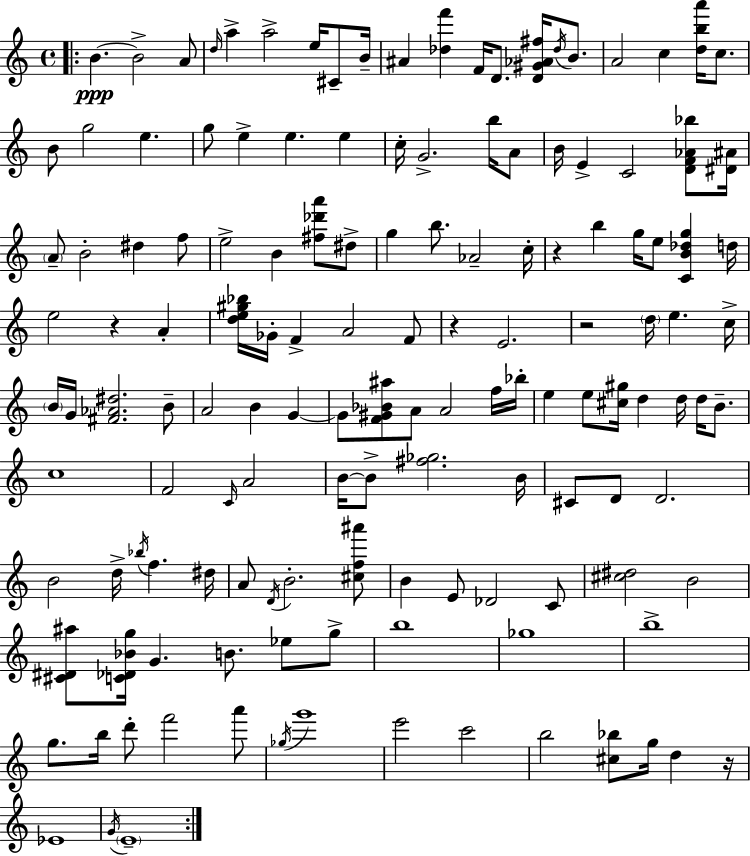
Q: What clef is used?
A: treble